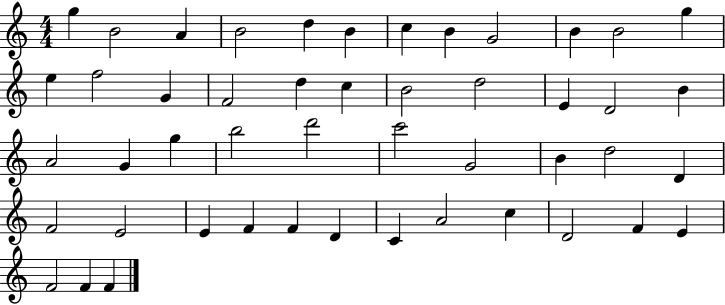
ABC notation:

X:1
T:
M:4/4
L:1/8
K:C
g2 B4 A2 | B4 d2 B2 | c2 B2 G4 | B2 B4 g2 |
e2 f4 G2 | F4 d2 c2 | B4 d4 | E2 D4 B2 |
A4 G2 g2 | b4 d'4 | c'4 G4 | B2 d4 D2 |
F4 E4 | E2 F2 F2 D2 | C2 A4 c2 | D4 F2 E2 |
F4 F2 F2 |]